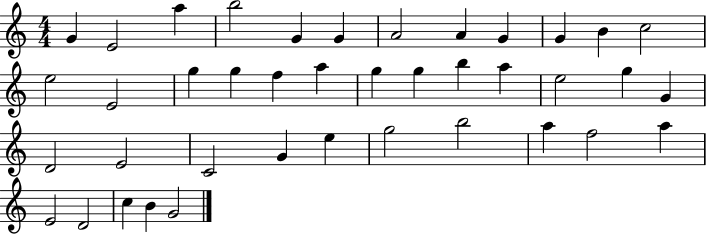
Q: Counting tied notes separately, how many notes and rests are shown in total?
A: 40